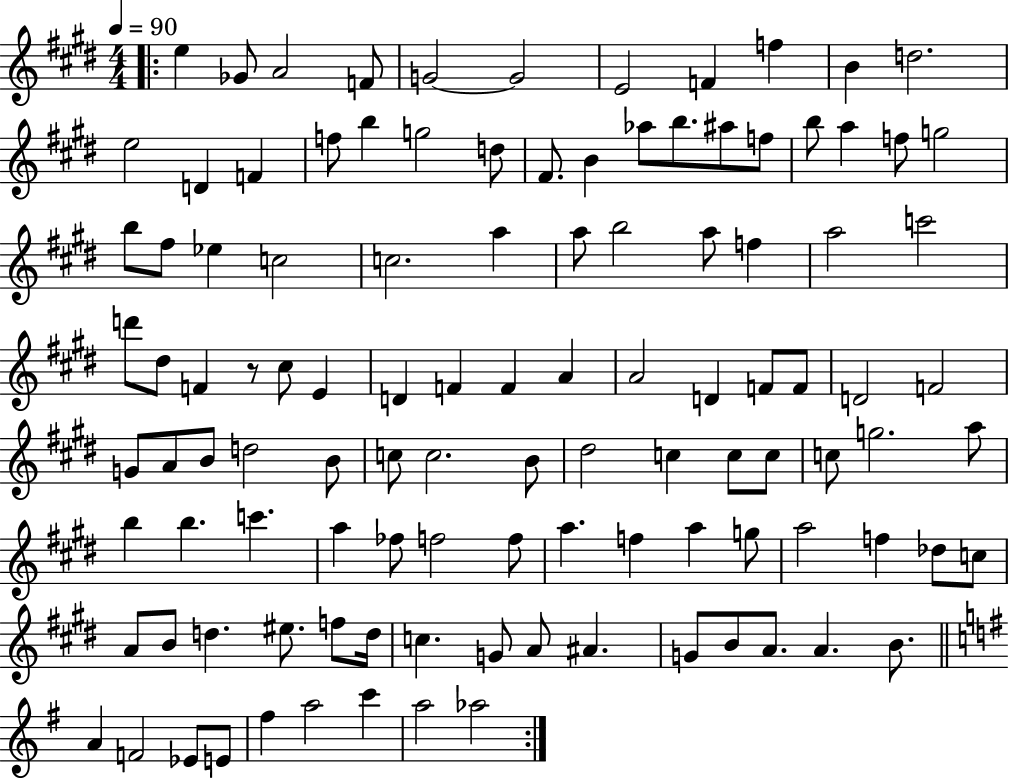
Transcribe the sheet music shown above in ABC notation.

X:1
T:
M:4/4
L:1/8
Q:1/4=90
K:E
|: e2 _G A4 =F | =G4- =G4 | E4 =F2 =f2 | B2 =d6 |
e4 =D2 =F2 | =f b2 =g4 =d | F3/2 B2 _a b3/2 ^a =f | b a2 =f =g4 |
b f _e2 =c4 | =c6 a2 | a b4 a =f2 | a4 =c'4 |
=d' ^d =F2 z c E2 | =D2 =F2 =F2 A2 | A4 =D2 =F =F | =D4 =F4 |
=G A B =d4 B | =c =c6 B | d4 =c2 =c =c | =c =g6 a |
b2 b3 =c'3 | a2 _f =f4 =f | a3 =f2 a2 =g | a4 =f2 _d =c |
A B =d3 ^e3/2 =f =d/2 | =c3 =G A ^A3 | =G B A3/2 A3 B3/2 ||
K:Em
A2 =F4 _E =E | f2 a4 c'2 | a4 _a4 :|